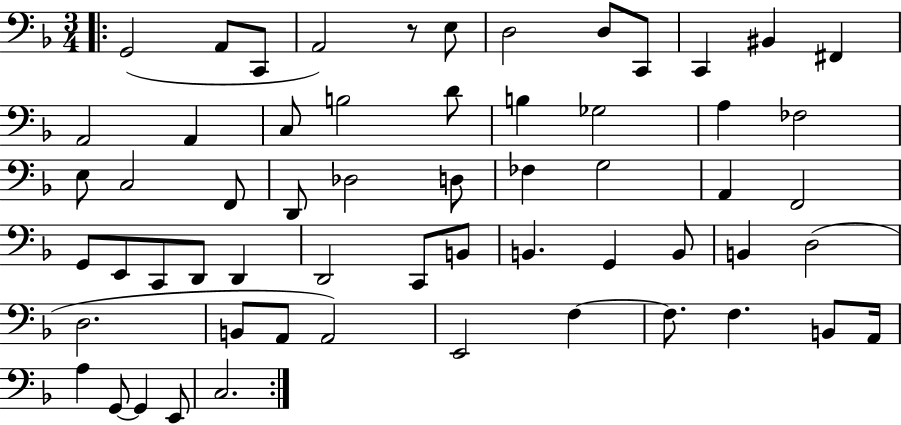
G2/h A2/e C2/e A2/h R/e E3/e D3/h D3/e C2/e C2/q B#2/q F#2/q A2/h A2/q C3/e B3/h D4/e B3/q Gb3/h A3/q Fb3/h E3/e C3/h F2/e D2/e Db3/h D3/e Fb3/q G3/h A2/q F2/h G2/e E2/e C2/e D2/e D2/q D2/h C2/e B2/e B2/q. G2/q B2/e B2/q D3/h D3/h. B2/e A2/e A2/h E2/h F3/q F3/e. F3/q. B2/e A2/s A3/q G2/e G2/q E2/e C3/h.